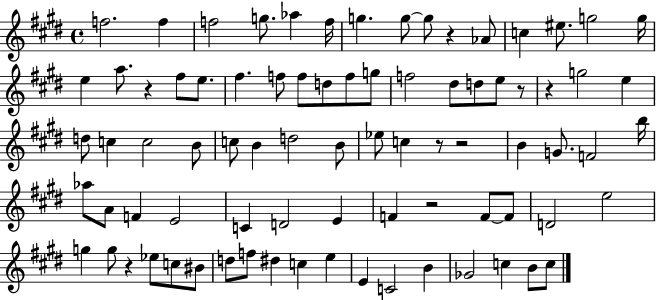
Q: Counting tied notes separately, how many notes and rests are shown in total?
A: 81